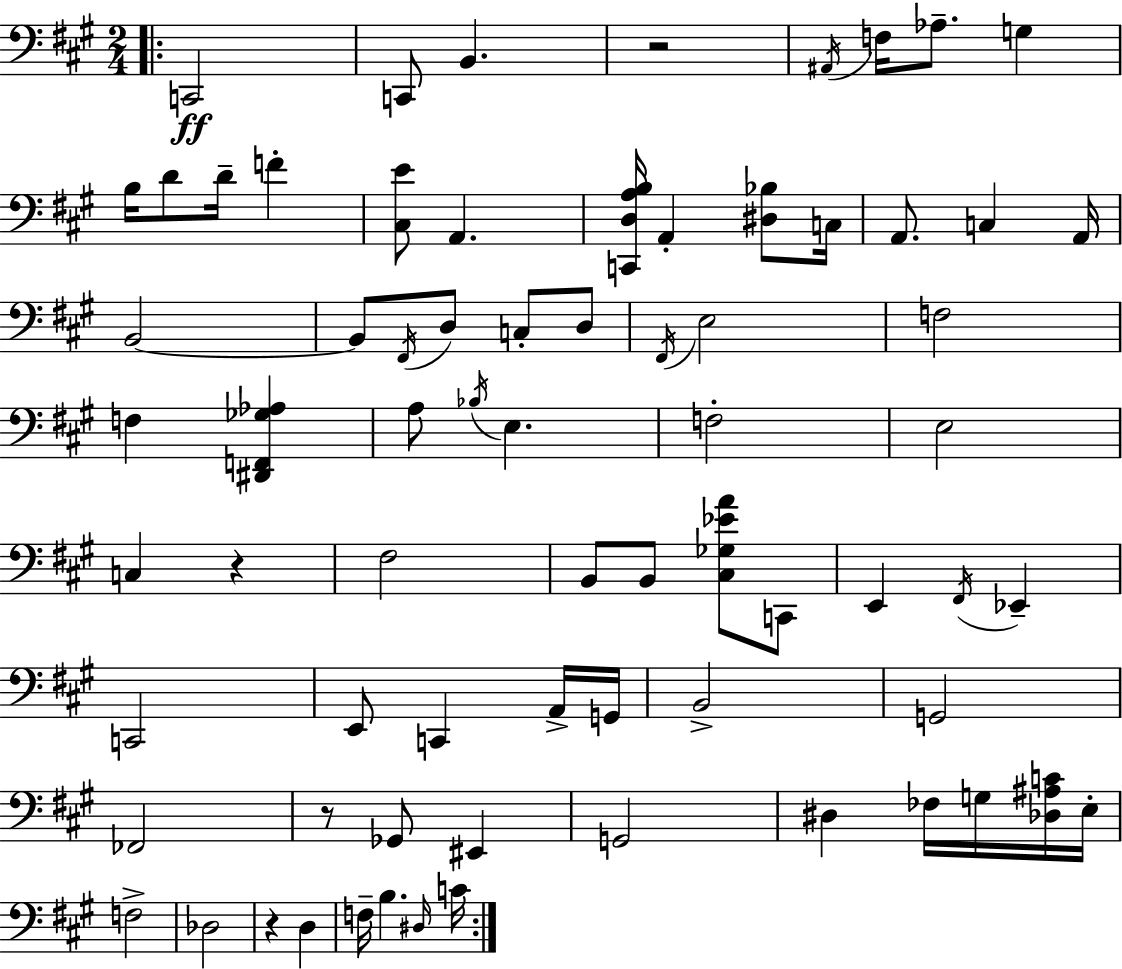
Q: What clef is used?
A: bass